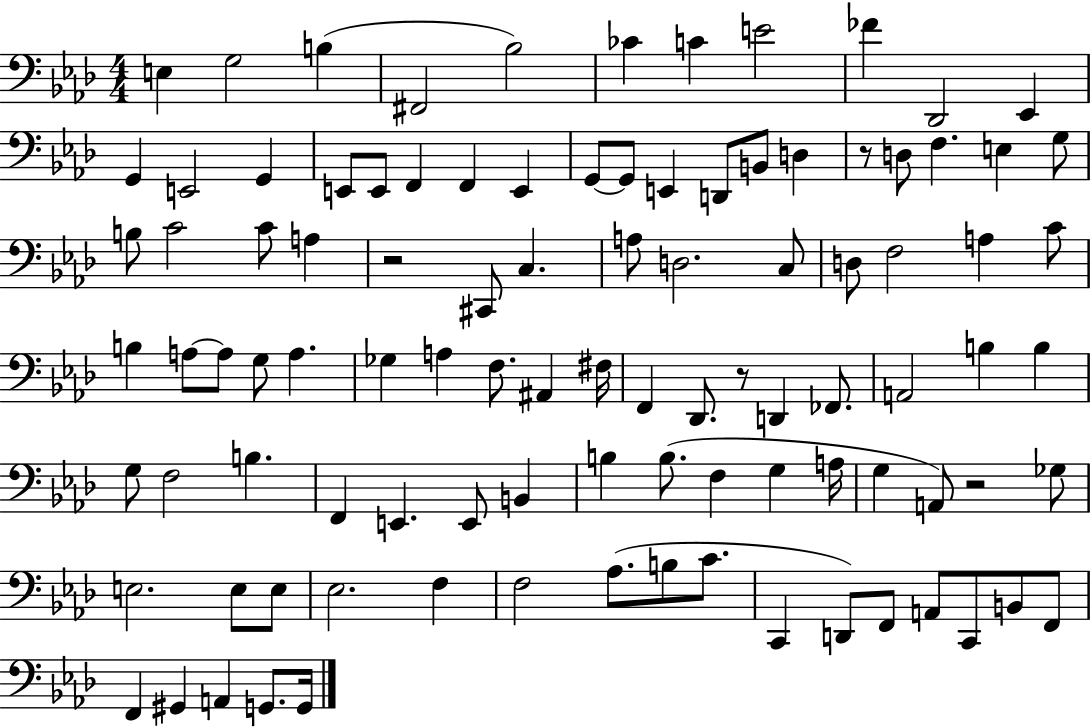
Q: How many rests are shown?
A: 4